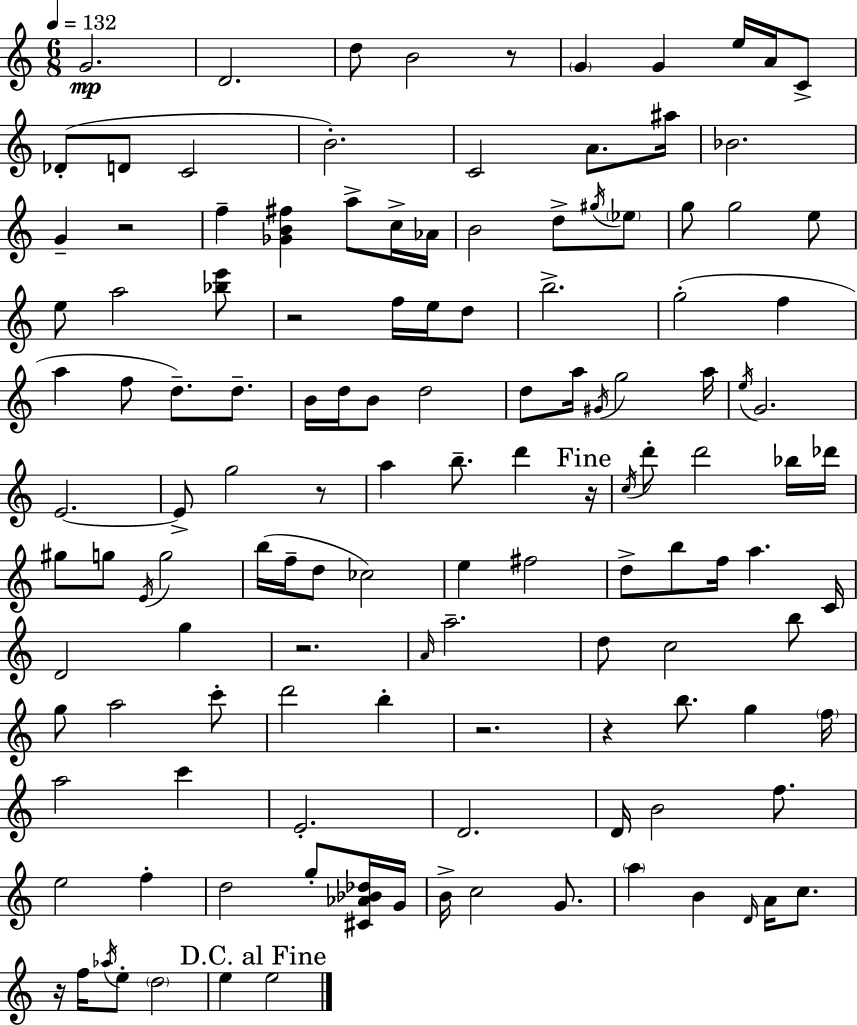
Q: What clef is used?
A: treble